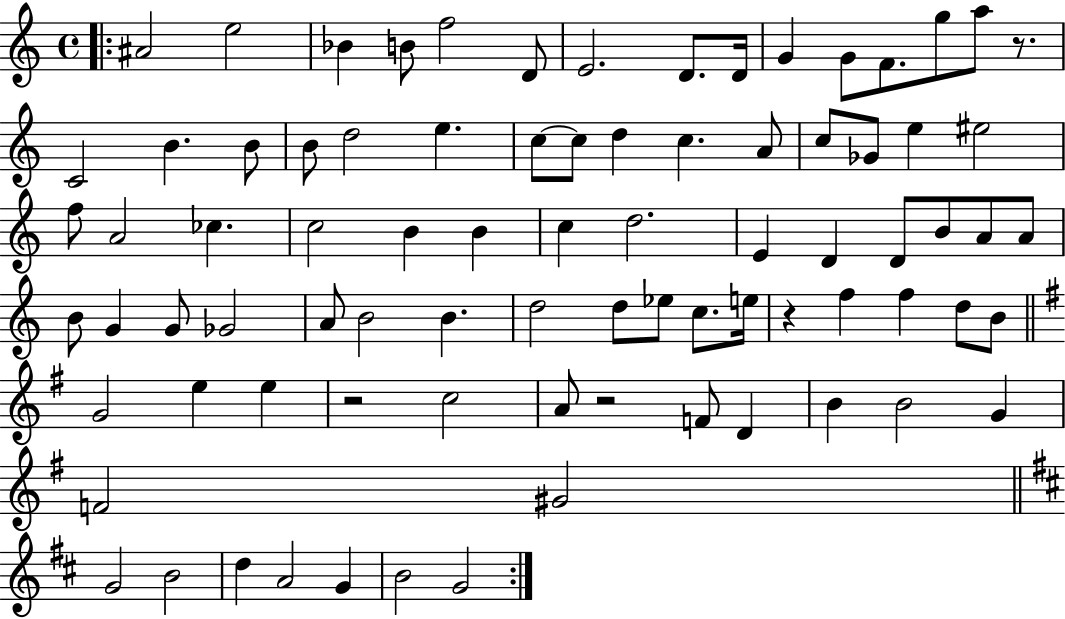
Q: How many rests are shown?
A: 4